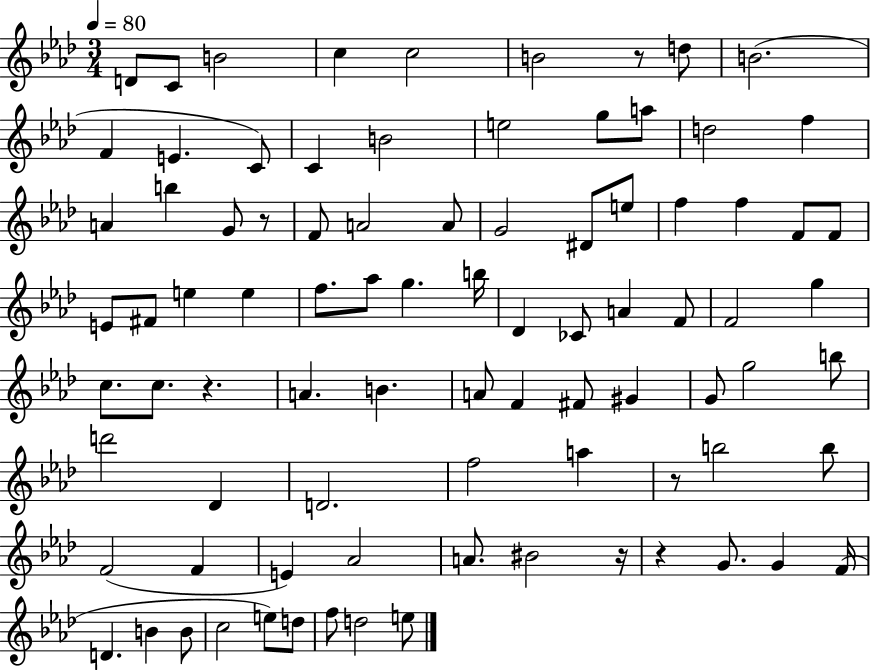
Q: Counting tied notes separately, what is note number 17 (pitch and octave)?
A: D5